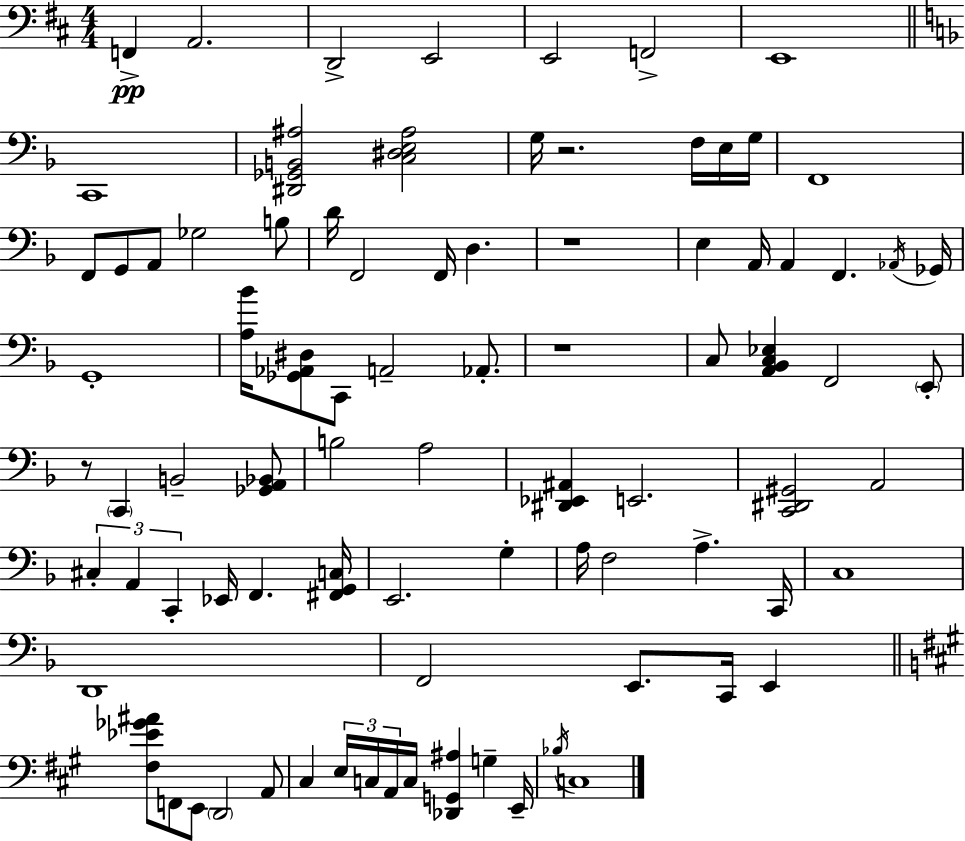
F2/q A2/h. D2/h E2/h E2/h F2/h E2/w C2/w [D#2,Gb2,B2,A#3]/h [C3,D#3,E3,A#3]/h G3/s R/h. F3/s E3/s G3/s F2/w F2/e G2/e A2/e Gb3/h B3/e D4/s F2/h F2/s D3/q. R/w E3/q A2/s A2/q F2/q. {Ab2/s} Gb2/s G2/w [A3,Bb4]/s [Gb2,Ab2,D#3]/e C2/e A2/h Ab2/e. R/w C3/e [A2,Bb2,C3,Eb3]/q F2/h E2/e R/e C2/q B2/h [Gb2,A2,Bb2]/e B3/h A3/h [D#2,Eb2,A#2]/q E2/h. [C2,D#2,G#2]/h A2/h 3(C#3/q A2/q C2/q) Eb2/s F2/q. [F#2,G2,C3]/s E2/h. G3/q A3/s F3/h A3/q. C2/s C3/w D2/w F2/h E2/e. C2/s E2/q [F#3,Eb4,Gb4,A#4]/e F2/e E2/e D2/h A2/e C#3/q 3(E3/s C3/s A2/s) C3/s [Db2,G2,A#3]/q G3/q E2/s {Bb3/s} C3/w